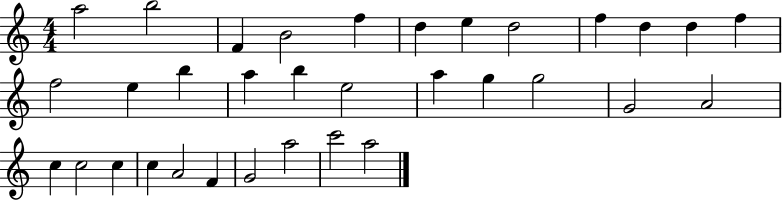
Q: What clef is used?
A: treble